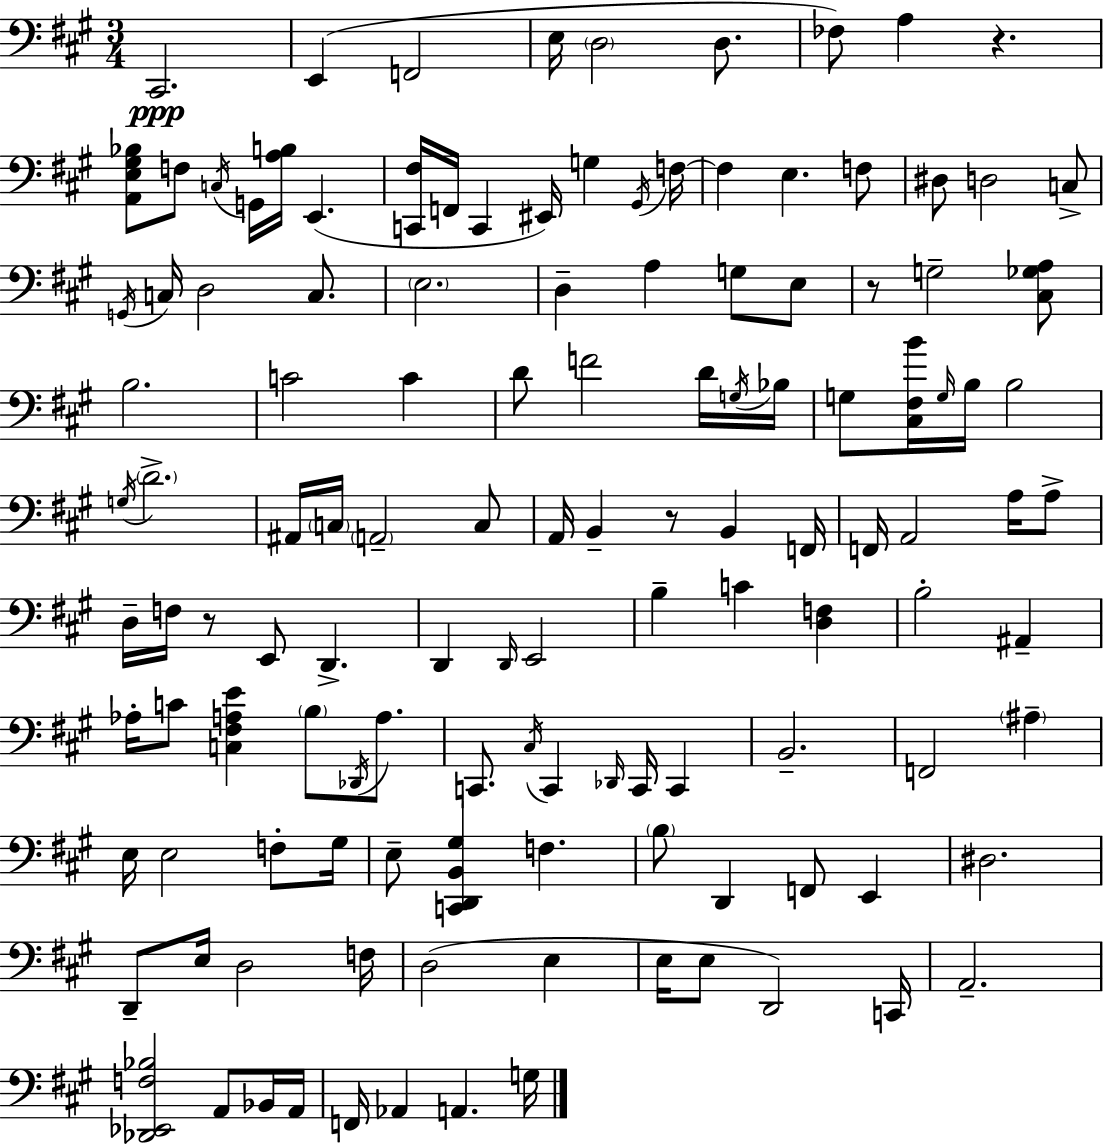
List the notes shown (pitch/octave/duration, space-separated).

C#2/h. E2/q F2/h E3/s D3/h D3/e. Fb3/e A3/q R/q. [A2,E3,G#3,Bb3]/e F3/e {C3/s} G2/s [A3,B3]/s E2/q. [C2,F#3]/s F2/s C2/q E#2/s G3/q {G#2/s} F3/s F3/q E3/q. F3/e D#3/e D3/h C3/e {G2/s} C3/s D3/h C3/e. E3/h. D3/q A3/q G3/e E3/e R/e G3/h [C#3,Gb3,A3]/e B3/h. C4/h C4/q D4/e F4/h D4/s {G3/s} Bb3/s G3/e [C#3,F#3,B4]/s {G3/s} B3/s B3/h {G3/s} D4/h. A#2/s C3/s A2/h C3/e A2/s B2/q R/e B2/q F2/s F2/s A2/h A3/s A3/e D3/s F3/s R/e E2/e D2/q. D2/q {D2/s} E2/h B3/q C4/q [D3,F3]/q B3/h A#2/q Ab3/s C4/e [C3,F#3,A3,E4]/q B3/e {Db2/s} A3/e. C2/e. {C#3/s} C2/q {Db2/s} C2/s C2/q B2/h. F2/h A#3/q E3/s E3/h F3/e G#3/s E3/e [C2,D2,B2,G#3]/q F3/q. B3/e D2/q F2/e E2/q D#3/h. D2/e E3/s D3/h F3/s D3/h E3/q E3/s E3/e D2/h C2/s A2/h. [Db2,Eb2,F3,Bb3]/h A2/e Bb2/s A2/s F2/s Ab2/q A2/q. G3/s